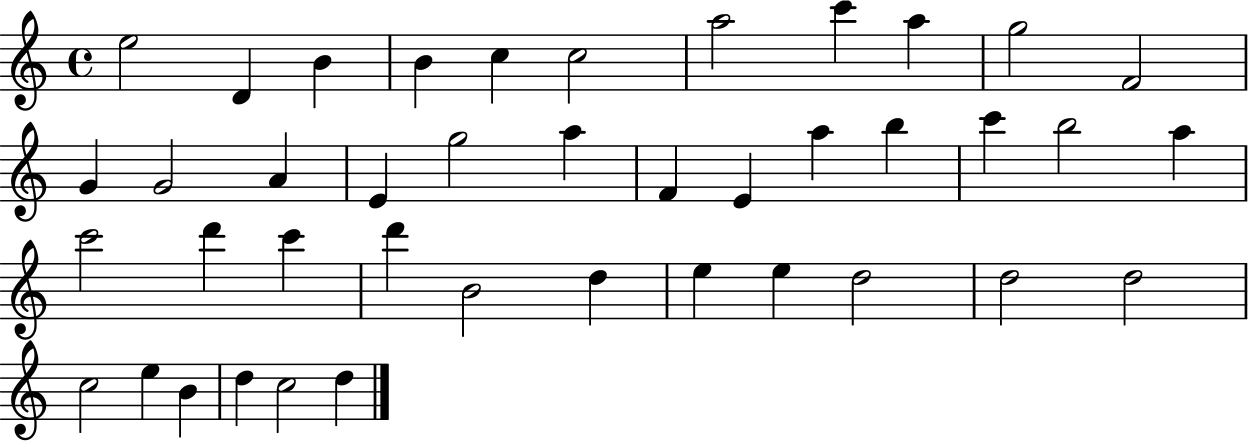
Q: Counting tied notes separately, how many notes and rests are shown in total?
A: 41